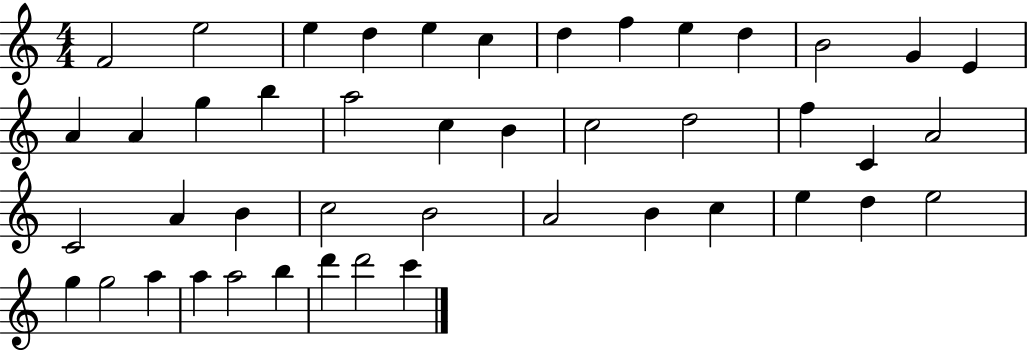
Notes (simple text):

F4/h E5/h E5/q D5/q E5/q C5/q D5/q F5/q E5/q D5/q B4/h G4/q E4/q A4/q A4/q G5/q B5/q A5/h C5/q B4/q C5/h D5/h F5/q C4/q A4/h C4/h A4/q B4/q C5/h B4/h A4/h B4/q C5/q E5/q D5/q E5/h G5/q G5/h A5/q A5/q A5/h B5/q D6/q D6/h C6/q